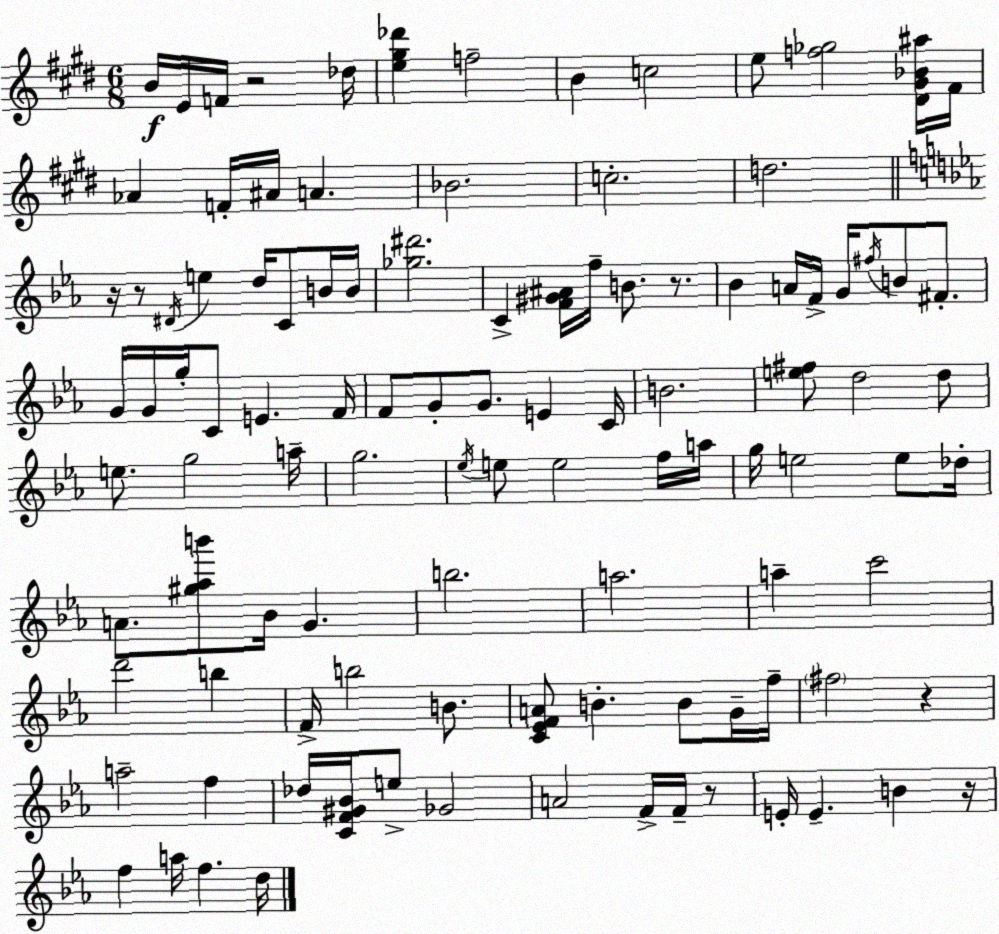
X:1
T:
M:6/8
L:1/8
K:E
!f!B/2 E/2 =F/2 z4 _d/2 | [eg_d']2 !tenuto!=f4 | B2 =c4 | e [=f_g]4 [D^G_B^a]/2 ^F/2 |
_A2 .=F/2 ^A/2 =A3 | _B6 | .=c6 | =d6 ||
K:Eb
z/2 z {/^D/2} =e2 =d/2 C =B/2 =B/2 | [_g^d']6 | !accent!C2 [F^G^A]/2 !tenuto!f/2 =B3/2 z3/2 | B2 =A/2 !accent!F/2 G/2 {/^f/2} =B .^F3/2 |
G/2 G/2 .g/2 C =E3 F/2 | F .G G3/2 =E2 C/2 | =B6 | [=e^f] d4 d |
=e3/2 g4 !tenuto!=a/2 | g6 | {/e/2} =e =e4 f/2 =a/2 | g/2 =e4 =e ._d/2 |
=A3/2 [^g_a=b'] _B/2 =G3 | =b6 | =a6 | !tenuto!=a2 c'4 |
d'4 =b2 | !accent!F/2 =b4 =B3/2 | [CEF=A] .=B3 =B !tenuto!G/2 !tenuto!f/2 | ^f4 z2 |
!tenuto!=a4 f2 | _d/2 [CF^GB]/2 !accent!=e _G4 | =A4 !accent!F/2 !tenuto!F/2 z | .=E/2 !tenuto!=E3 =B2 z/2 |
f2 =a/2 f3 d/2 |]